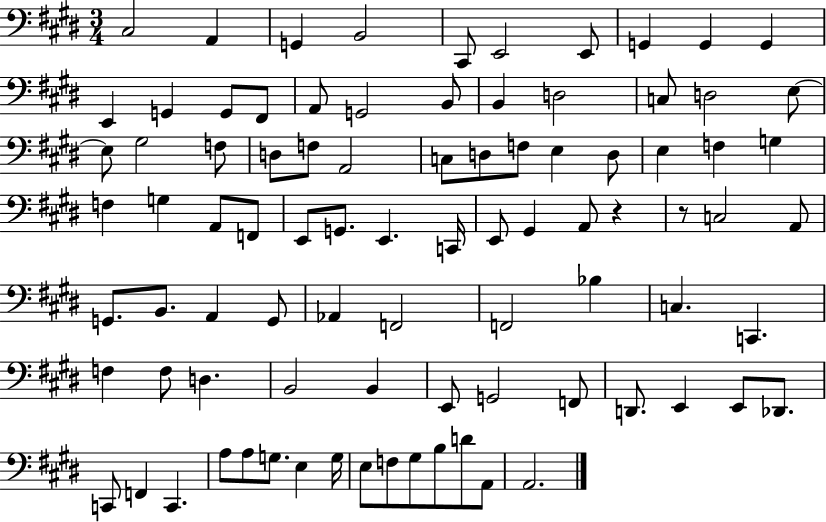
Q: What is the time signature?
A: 3/4